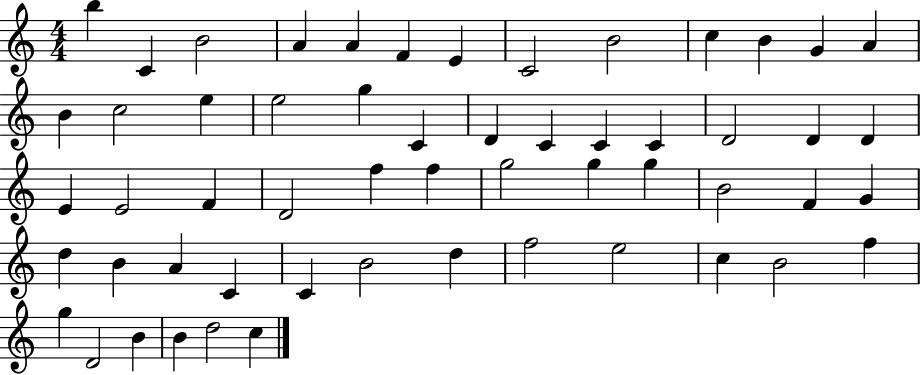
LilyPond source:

{
  \clef treble
  \numericTimeSignature
  \time 4/4
  \key c \major
  b''4 c'4 b'2 | a'4 a'4 f'4 e'4 | c'2 b'2 | c''4 b'4 g'4 a'4 | \break b'4 c''2 e''4 | e''2 g''4 c'4 | d'4 c'4 c'4 c'4 | d'2 d'4 d'4 | \break e'4 e'2 f'4 | d'2 f''4 f''4 | g''2 g''4 g''4 | b'2 f'4 g'4 | \break d''4 b'4 a'4 c'4 | c'4 b'2 d''4 | f''2 e''2 | c''4 b'2 f''4 | \break g''4 d'2 b'4 | b'4 d''2 c''4 | \bar "|."
}